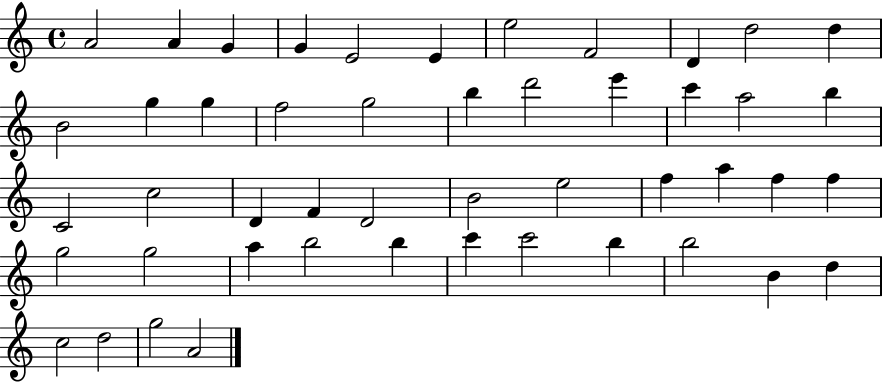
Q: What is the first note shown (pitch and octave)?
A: A4